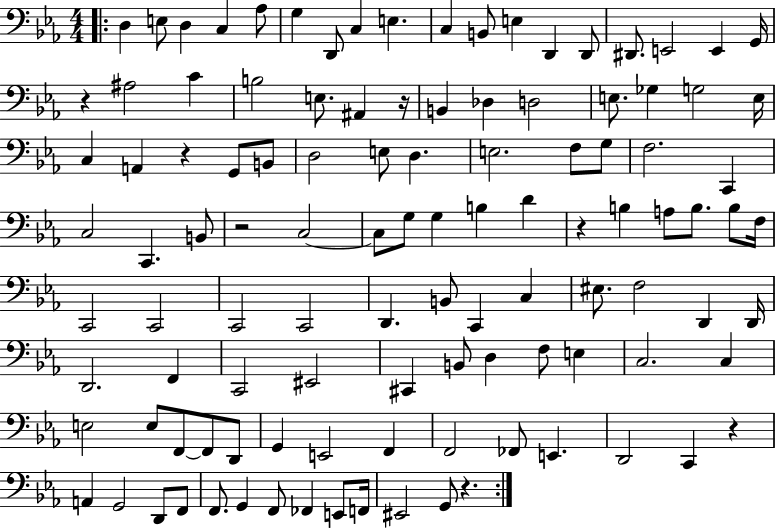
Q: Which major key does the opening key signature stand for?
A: Eb major